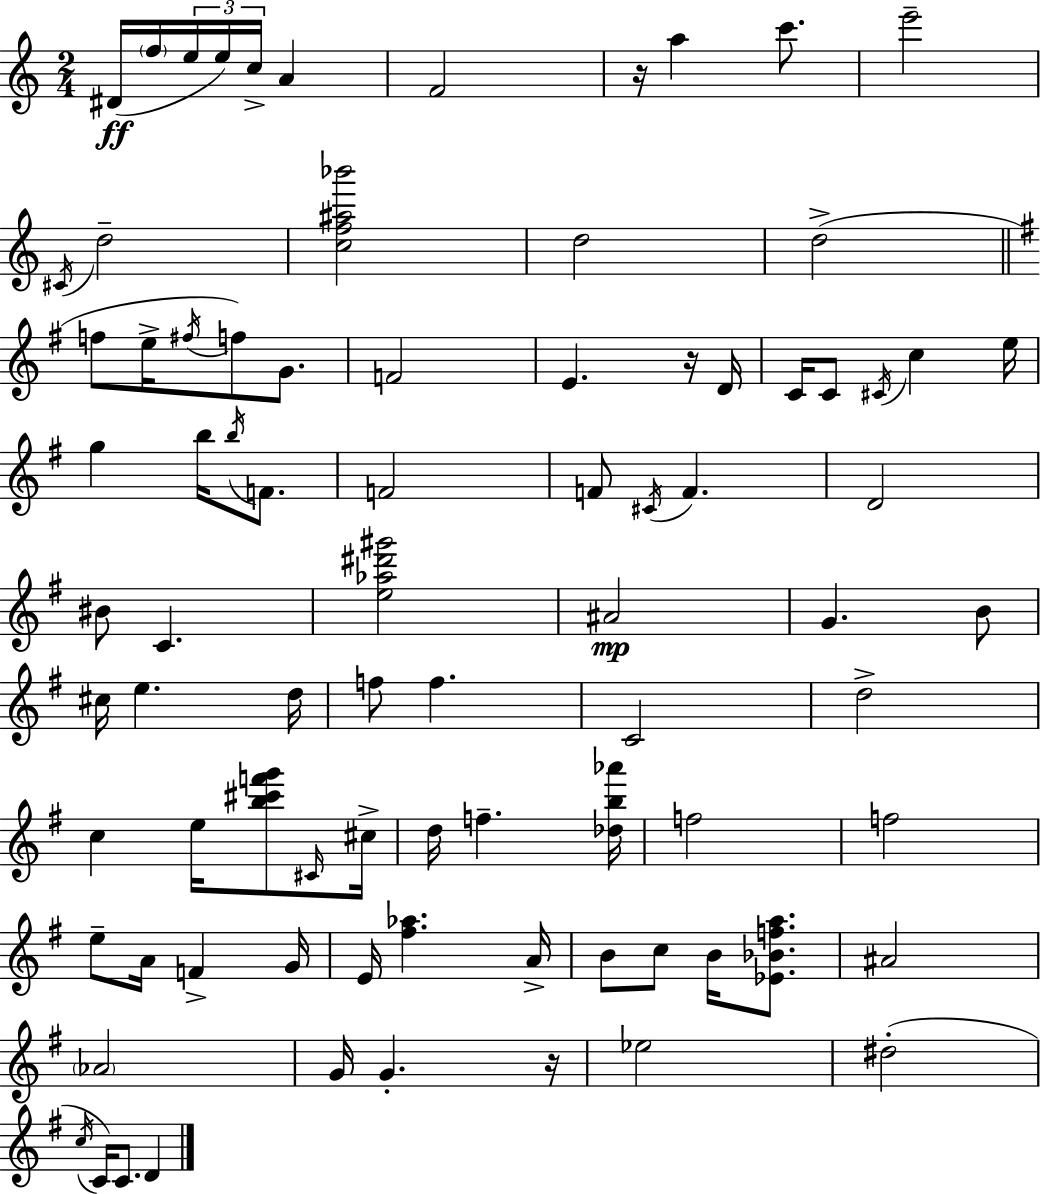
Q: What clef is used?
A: treble